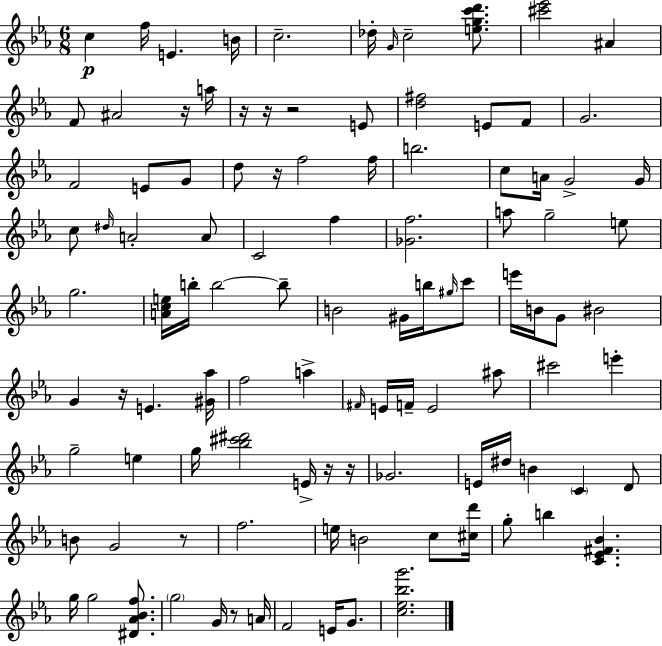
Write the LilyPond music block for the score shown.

{
  \clef treble
  \numericTimeSignature
  \time 6/8
  \key ees \major
  c''4\p f''16 e'4. b'16 | c''2.-- | des''16-. \grace { g'16 } c''2-- <e'' g'' c''' d'''>8. | <cis''' ees'''>2 ais'4 | \break f'8 ais'2 r16 a''16 | r16 r16 r2 e'8 | <d'' fis''>2 e'8 f'8 | g'2. | \break f'2 e'8 g'8 | d''8 r16 f''2 f''16 | b''2. | c''8 a'16 g'2-> g'16 | \break c''8 \grace { dis''16 } a'2-. a'8 | c'2 f''4 | <ges' f''>2. | a''8 g''2-- e''8 | \break g''2. | <a' c'' e''>16 b''16-. b''2~ b''8-- | b'2 gis'16 b''16 \grace { gis''16 } c'''8 | e'''16 b'16 g'8 bis'2 | \break g'4 r16 e'4. <gis' aes''>16 | f''2 a''4-> | \grace { fis'16 } e'16 f'16-- e'2 ais''8 | cis'''2 e'''4-. | \break g''2-- e''4 | g''16 <bes'' cis''' dis'''>2 e'16-> r16 r16 | ges'2. | e'16 dis''16 b'4 \parenthesize c'4 d'8 | \break b'8 g'2 r8 | f''2. | e''16 b'2 c''8 <cis'' d'''>16 | g''8-. b''4 <c' ees' fis' bes'>4. | \break g''16 g''2 <dis' aes' bes' f''>8. | \parenthesize g''2 g'16 r8 a'16 | f'2 e'16 g'8. | <c'' ees'' bes'' g'''>2. | \break \bar "|."
}